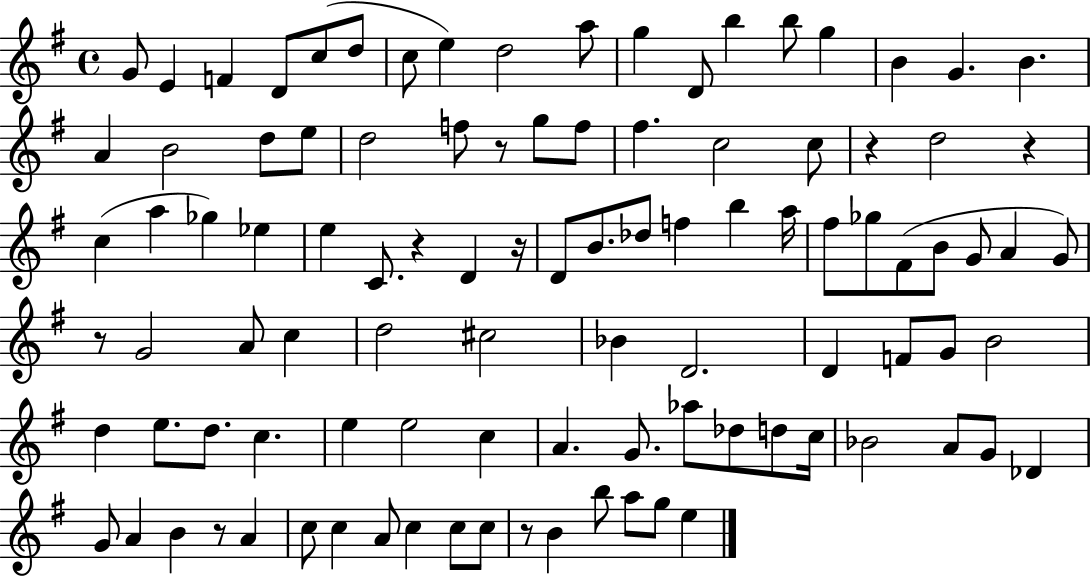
G4/e E4/q F4/q D4/e C5/e D5/e C5/e E5/q D5/h A5/e G5/q D4/e B5/q B5/e G5/q B4/q G4/q. B4/q. A4/q B4/h D5/e E5/e D5/h F5/e R/e G5/e F5/e F#5/q. C5/h C5/e R/q D5/h R/q C5/q A5/q Gb5/q Eb5/q E5/q C4/e. R/q D4/q R/s D4/e B4/e. Db5/e F5/q B5/q A5/s F#5/e Gb5/e F#4/e B4/e G4/e A4/q G4/e R/e G4/h A4/e C5/q D5/h C#5/h Bb4/q D4/h. D4/q F4/e G4/e B4/h D5/q E5/e. D5/e. C5/q. E5/q E5/h C5/q A4/q. G4/e. Ab5/e Db5/e D5/e C5/s Bb4/h A4/e G4/e Db4/q G4/e A4/q B4/q R/e A4/q C5/e C5/q A4/e C5/q C5/e C5/e R/e B4/q B5/e A5/e G5/e E5/q